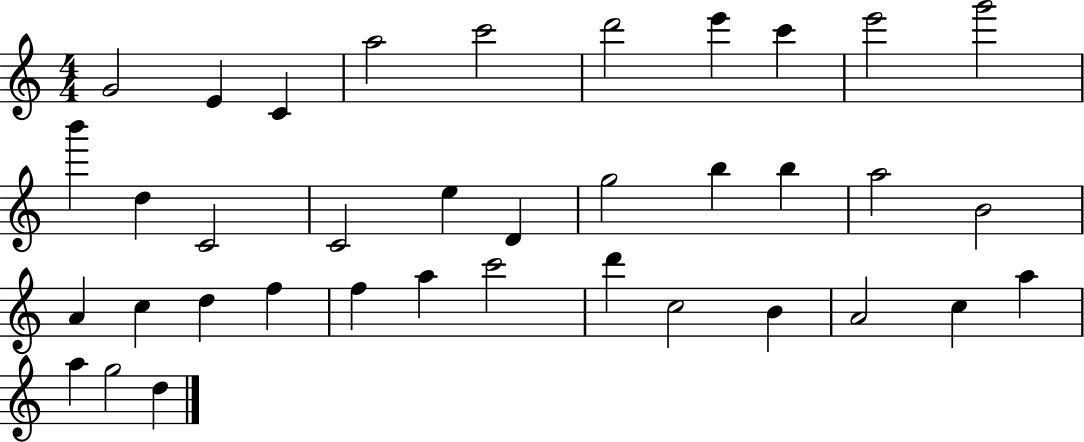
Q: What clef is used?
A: treble